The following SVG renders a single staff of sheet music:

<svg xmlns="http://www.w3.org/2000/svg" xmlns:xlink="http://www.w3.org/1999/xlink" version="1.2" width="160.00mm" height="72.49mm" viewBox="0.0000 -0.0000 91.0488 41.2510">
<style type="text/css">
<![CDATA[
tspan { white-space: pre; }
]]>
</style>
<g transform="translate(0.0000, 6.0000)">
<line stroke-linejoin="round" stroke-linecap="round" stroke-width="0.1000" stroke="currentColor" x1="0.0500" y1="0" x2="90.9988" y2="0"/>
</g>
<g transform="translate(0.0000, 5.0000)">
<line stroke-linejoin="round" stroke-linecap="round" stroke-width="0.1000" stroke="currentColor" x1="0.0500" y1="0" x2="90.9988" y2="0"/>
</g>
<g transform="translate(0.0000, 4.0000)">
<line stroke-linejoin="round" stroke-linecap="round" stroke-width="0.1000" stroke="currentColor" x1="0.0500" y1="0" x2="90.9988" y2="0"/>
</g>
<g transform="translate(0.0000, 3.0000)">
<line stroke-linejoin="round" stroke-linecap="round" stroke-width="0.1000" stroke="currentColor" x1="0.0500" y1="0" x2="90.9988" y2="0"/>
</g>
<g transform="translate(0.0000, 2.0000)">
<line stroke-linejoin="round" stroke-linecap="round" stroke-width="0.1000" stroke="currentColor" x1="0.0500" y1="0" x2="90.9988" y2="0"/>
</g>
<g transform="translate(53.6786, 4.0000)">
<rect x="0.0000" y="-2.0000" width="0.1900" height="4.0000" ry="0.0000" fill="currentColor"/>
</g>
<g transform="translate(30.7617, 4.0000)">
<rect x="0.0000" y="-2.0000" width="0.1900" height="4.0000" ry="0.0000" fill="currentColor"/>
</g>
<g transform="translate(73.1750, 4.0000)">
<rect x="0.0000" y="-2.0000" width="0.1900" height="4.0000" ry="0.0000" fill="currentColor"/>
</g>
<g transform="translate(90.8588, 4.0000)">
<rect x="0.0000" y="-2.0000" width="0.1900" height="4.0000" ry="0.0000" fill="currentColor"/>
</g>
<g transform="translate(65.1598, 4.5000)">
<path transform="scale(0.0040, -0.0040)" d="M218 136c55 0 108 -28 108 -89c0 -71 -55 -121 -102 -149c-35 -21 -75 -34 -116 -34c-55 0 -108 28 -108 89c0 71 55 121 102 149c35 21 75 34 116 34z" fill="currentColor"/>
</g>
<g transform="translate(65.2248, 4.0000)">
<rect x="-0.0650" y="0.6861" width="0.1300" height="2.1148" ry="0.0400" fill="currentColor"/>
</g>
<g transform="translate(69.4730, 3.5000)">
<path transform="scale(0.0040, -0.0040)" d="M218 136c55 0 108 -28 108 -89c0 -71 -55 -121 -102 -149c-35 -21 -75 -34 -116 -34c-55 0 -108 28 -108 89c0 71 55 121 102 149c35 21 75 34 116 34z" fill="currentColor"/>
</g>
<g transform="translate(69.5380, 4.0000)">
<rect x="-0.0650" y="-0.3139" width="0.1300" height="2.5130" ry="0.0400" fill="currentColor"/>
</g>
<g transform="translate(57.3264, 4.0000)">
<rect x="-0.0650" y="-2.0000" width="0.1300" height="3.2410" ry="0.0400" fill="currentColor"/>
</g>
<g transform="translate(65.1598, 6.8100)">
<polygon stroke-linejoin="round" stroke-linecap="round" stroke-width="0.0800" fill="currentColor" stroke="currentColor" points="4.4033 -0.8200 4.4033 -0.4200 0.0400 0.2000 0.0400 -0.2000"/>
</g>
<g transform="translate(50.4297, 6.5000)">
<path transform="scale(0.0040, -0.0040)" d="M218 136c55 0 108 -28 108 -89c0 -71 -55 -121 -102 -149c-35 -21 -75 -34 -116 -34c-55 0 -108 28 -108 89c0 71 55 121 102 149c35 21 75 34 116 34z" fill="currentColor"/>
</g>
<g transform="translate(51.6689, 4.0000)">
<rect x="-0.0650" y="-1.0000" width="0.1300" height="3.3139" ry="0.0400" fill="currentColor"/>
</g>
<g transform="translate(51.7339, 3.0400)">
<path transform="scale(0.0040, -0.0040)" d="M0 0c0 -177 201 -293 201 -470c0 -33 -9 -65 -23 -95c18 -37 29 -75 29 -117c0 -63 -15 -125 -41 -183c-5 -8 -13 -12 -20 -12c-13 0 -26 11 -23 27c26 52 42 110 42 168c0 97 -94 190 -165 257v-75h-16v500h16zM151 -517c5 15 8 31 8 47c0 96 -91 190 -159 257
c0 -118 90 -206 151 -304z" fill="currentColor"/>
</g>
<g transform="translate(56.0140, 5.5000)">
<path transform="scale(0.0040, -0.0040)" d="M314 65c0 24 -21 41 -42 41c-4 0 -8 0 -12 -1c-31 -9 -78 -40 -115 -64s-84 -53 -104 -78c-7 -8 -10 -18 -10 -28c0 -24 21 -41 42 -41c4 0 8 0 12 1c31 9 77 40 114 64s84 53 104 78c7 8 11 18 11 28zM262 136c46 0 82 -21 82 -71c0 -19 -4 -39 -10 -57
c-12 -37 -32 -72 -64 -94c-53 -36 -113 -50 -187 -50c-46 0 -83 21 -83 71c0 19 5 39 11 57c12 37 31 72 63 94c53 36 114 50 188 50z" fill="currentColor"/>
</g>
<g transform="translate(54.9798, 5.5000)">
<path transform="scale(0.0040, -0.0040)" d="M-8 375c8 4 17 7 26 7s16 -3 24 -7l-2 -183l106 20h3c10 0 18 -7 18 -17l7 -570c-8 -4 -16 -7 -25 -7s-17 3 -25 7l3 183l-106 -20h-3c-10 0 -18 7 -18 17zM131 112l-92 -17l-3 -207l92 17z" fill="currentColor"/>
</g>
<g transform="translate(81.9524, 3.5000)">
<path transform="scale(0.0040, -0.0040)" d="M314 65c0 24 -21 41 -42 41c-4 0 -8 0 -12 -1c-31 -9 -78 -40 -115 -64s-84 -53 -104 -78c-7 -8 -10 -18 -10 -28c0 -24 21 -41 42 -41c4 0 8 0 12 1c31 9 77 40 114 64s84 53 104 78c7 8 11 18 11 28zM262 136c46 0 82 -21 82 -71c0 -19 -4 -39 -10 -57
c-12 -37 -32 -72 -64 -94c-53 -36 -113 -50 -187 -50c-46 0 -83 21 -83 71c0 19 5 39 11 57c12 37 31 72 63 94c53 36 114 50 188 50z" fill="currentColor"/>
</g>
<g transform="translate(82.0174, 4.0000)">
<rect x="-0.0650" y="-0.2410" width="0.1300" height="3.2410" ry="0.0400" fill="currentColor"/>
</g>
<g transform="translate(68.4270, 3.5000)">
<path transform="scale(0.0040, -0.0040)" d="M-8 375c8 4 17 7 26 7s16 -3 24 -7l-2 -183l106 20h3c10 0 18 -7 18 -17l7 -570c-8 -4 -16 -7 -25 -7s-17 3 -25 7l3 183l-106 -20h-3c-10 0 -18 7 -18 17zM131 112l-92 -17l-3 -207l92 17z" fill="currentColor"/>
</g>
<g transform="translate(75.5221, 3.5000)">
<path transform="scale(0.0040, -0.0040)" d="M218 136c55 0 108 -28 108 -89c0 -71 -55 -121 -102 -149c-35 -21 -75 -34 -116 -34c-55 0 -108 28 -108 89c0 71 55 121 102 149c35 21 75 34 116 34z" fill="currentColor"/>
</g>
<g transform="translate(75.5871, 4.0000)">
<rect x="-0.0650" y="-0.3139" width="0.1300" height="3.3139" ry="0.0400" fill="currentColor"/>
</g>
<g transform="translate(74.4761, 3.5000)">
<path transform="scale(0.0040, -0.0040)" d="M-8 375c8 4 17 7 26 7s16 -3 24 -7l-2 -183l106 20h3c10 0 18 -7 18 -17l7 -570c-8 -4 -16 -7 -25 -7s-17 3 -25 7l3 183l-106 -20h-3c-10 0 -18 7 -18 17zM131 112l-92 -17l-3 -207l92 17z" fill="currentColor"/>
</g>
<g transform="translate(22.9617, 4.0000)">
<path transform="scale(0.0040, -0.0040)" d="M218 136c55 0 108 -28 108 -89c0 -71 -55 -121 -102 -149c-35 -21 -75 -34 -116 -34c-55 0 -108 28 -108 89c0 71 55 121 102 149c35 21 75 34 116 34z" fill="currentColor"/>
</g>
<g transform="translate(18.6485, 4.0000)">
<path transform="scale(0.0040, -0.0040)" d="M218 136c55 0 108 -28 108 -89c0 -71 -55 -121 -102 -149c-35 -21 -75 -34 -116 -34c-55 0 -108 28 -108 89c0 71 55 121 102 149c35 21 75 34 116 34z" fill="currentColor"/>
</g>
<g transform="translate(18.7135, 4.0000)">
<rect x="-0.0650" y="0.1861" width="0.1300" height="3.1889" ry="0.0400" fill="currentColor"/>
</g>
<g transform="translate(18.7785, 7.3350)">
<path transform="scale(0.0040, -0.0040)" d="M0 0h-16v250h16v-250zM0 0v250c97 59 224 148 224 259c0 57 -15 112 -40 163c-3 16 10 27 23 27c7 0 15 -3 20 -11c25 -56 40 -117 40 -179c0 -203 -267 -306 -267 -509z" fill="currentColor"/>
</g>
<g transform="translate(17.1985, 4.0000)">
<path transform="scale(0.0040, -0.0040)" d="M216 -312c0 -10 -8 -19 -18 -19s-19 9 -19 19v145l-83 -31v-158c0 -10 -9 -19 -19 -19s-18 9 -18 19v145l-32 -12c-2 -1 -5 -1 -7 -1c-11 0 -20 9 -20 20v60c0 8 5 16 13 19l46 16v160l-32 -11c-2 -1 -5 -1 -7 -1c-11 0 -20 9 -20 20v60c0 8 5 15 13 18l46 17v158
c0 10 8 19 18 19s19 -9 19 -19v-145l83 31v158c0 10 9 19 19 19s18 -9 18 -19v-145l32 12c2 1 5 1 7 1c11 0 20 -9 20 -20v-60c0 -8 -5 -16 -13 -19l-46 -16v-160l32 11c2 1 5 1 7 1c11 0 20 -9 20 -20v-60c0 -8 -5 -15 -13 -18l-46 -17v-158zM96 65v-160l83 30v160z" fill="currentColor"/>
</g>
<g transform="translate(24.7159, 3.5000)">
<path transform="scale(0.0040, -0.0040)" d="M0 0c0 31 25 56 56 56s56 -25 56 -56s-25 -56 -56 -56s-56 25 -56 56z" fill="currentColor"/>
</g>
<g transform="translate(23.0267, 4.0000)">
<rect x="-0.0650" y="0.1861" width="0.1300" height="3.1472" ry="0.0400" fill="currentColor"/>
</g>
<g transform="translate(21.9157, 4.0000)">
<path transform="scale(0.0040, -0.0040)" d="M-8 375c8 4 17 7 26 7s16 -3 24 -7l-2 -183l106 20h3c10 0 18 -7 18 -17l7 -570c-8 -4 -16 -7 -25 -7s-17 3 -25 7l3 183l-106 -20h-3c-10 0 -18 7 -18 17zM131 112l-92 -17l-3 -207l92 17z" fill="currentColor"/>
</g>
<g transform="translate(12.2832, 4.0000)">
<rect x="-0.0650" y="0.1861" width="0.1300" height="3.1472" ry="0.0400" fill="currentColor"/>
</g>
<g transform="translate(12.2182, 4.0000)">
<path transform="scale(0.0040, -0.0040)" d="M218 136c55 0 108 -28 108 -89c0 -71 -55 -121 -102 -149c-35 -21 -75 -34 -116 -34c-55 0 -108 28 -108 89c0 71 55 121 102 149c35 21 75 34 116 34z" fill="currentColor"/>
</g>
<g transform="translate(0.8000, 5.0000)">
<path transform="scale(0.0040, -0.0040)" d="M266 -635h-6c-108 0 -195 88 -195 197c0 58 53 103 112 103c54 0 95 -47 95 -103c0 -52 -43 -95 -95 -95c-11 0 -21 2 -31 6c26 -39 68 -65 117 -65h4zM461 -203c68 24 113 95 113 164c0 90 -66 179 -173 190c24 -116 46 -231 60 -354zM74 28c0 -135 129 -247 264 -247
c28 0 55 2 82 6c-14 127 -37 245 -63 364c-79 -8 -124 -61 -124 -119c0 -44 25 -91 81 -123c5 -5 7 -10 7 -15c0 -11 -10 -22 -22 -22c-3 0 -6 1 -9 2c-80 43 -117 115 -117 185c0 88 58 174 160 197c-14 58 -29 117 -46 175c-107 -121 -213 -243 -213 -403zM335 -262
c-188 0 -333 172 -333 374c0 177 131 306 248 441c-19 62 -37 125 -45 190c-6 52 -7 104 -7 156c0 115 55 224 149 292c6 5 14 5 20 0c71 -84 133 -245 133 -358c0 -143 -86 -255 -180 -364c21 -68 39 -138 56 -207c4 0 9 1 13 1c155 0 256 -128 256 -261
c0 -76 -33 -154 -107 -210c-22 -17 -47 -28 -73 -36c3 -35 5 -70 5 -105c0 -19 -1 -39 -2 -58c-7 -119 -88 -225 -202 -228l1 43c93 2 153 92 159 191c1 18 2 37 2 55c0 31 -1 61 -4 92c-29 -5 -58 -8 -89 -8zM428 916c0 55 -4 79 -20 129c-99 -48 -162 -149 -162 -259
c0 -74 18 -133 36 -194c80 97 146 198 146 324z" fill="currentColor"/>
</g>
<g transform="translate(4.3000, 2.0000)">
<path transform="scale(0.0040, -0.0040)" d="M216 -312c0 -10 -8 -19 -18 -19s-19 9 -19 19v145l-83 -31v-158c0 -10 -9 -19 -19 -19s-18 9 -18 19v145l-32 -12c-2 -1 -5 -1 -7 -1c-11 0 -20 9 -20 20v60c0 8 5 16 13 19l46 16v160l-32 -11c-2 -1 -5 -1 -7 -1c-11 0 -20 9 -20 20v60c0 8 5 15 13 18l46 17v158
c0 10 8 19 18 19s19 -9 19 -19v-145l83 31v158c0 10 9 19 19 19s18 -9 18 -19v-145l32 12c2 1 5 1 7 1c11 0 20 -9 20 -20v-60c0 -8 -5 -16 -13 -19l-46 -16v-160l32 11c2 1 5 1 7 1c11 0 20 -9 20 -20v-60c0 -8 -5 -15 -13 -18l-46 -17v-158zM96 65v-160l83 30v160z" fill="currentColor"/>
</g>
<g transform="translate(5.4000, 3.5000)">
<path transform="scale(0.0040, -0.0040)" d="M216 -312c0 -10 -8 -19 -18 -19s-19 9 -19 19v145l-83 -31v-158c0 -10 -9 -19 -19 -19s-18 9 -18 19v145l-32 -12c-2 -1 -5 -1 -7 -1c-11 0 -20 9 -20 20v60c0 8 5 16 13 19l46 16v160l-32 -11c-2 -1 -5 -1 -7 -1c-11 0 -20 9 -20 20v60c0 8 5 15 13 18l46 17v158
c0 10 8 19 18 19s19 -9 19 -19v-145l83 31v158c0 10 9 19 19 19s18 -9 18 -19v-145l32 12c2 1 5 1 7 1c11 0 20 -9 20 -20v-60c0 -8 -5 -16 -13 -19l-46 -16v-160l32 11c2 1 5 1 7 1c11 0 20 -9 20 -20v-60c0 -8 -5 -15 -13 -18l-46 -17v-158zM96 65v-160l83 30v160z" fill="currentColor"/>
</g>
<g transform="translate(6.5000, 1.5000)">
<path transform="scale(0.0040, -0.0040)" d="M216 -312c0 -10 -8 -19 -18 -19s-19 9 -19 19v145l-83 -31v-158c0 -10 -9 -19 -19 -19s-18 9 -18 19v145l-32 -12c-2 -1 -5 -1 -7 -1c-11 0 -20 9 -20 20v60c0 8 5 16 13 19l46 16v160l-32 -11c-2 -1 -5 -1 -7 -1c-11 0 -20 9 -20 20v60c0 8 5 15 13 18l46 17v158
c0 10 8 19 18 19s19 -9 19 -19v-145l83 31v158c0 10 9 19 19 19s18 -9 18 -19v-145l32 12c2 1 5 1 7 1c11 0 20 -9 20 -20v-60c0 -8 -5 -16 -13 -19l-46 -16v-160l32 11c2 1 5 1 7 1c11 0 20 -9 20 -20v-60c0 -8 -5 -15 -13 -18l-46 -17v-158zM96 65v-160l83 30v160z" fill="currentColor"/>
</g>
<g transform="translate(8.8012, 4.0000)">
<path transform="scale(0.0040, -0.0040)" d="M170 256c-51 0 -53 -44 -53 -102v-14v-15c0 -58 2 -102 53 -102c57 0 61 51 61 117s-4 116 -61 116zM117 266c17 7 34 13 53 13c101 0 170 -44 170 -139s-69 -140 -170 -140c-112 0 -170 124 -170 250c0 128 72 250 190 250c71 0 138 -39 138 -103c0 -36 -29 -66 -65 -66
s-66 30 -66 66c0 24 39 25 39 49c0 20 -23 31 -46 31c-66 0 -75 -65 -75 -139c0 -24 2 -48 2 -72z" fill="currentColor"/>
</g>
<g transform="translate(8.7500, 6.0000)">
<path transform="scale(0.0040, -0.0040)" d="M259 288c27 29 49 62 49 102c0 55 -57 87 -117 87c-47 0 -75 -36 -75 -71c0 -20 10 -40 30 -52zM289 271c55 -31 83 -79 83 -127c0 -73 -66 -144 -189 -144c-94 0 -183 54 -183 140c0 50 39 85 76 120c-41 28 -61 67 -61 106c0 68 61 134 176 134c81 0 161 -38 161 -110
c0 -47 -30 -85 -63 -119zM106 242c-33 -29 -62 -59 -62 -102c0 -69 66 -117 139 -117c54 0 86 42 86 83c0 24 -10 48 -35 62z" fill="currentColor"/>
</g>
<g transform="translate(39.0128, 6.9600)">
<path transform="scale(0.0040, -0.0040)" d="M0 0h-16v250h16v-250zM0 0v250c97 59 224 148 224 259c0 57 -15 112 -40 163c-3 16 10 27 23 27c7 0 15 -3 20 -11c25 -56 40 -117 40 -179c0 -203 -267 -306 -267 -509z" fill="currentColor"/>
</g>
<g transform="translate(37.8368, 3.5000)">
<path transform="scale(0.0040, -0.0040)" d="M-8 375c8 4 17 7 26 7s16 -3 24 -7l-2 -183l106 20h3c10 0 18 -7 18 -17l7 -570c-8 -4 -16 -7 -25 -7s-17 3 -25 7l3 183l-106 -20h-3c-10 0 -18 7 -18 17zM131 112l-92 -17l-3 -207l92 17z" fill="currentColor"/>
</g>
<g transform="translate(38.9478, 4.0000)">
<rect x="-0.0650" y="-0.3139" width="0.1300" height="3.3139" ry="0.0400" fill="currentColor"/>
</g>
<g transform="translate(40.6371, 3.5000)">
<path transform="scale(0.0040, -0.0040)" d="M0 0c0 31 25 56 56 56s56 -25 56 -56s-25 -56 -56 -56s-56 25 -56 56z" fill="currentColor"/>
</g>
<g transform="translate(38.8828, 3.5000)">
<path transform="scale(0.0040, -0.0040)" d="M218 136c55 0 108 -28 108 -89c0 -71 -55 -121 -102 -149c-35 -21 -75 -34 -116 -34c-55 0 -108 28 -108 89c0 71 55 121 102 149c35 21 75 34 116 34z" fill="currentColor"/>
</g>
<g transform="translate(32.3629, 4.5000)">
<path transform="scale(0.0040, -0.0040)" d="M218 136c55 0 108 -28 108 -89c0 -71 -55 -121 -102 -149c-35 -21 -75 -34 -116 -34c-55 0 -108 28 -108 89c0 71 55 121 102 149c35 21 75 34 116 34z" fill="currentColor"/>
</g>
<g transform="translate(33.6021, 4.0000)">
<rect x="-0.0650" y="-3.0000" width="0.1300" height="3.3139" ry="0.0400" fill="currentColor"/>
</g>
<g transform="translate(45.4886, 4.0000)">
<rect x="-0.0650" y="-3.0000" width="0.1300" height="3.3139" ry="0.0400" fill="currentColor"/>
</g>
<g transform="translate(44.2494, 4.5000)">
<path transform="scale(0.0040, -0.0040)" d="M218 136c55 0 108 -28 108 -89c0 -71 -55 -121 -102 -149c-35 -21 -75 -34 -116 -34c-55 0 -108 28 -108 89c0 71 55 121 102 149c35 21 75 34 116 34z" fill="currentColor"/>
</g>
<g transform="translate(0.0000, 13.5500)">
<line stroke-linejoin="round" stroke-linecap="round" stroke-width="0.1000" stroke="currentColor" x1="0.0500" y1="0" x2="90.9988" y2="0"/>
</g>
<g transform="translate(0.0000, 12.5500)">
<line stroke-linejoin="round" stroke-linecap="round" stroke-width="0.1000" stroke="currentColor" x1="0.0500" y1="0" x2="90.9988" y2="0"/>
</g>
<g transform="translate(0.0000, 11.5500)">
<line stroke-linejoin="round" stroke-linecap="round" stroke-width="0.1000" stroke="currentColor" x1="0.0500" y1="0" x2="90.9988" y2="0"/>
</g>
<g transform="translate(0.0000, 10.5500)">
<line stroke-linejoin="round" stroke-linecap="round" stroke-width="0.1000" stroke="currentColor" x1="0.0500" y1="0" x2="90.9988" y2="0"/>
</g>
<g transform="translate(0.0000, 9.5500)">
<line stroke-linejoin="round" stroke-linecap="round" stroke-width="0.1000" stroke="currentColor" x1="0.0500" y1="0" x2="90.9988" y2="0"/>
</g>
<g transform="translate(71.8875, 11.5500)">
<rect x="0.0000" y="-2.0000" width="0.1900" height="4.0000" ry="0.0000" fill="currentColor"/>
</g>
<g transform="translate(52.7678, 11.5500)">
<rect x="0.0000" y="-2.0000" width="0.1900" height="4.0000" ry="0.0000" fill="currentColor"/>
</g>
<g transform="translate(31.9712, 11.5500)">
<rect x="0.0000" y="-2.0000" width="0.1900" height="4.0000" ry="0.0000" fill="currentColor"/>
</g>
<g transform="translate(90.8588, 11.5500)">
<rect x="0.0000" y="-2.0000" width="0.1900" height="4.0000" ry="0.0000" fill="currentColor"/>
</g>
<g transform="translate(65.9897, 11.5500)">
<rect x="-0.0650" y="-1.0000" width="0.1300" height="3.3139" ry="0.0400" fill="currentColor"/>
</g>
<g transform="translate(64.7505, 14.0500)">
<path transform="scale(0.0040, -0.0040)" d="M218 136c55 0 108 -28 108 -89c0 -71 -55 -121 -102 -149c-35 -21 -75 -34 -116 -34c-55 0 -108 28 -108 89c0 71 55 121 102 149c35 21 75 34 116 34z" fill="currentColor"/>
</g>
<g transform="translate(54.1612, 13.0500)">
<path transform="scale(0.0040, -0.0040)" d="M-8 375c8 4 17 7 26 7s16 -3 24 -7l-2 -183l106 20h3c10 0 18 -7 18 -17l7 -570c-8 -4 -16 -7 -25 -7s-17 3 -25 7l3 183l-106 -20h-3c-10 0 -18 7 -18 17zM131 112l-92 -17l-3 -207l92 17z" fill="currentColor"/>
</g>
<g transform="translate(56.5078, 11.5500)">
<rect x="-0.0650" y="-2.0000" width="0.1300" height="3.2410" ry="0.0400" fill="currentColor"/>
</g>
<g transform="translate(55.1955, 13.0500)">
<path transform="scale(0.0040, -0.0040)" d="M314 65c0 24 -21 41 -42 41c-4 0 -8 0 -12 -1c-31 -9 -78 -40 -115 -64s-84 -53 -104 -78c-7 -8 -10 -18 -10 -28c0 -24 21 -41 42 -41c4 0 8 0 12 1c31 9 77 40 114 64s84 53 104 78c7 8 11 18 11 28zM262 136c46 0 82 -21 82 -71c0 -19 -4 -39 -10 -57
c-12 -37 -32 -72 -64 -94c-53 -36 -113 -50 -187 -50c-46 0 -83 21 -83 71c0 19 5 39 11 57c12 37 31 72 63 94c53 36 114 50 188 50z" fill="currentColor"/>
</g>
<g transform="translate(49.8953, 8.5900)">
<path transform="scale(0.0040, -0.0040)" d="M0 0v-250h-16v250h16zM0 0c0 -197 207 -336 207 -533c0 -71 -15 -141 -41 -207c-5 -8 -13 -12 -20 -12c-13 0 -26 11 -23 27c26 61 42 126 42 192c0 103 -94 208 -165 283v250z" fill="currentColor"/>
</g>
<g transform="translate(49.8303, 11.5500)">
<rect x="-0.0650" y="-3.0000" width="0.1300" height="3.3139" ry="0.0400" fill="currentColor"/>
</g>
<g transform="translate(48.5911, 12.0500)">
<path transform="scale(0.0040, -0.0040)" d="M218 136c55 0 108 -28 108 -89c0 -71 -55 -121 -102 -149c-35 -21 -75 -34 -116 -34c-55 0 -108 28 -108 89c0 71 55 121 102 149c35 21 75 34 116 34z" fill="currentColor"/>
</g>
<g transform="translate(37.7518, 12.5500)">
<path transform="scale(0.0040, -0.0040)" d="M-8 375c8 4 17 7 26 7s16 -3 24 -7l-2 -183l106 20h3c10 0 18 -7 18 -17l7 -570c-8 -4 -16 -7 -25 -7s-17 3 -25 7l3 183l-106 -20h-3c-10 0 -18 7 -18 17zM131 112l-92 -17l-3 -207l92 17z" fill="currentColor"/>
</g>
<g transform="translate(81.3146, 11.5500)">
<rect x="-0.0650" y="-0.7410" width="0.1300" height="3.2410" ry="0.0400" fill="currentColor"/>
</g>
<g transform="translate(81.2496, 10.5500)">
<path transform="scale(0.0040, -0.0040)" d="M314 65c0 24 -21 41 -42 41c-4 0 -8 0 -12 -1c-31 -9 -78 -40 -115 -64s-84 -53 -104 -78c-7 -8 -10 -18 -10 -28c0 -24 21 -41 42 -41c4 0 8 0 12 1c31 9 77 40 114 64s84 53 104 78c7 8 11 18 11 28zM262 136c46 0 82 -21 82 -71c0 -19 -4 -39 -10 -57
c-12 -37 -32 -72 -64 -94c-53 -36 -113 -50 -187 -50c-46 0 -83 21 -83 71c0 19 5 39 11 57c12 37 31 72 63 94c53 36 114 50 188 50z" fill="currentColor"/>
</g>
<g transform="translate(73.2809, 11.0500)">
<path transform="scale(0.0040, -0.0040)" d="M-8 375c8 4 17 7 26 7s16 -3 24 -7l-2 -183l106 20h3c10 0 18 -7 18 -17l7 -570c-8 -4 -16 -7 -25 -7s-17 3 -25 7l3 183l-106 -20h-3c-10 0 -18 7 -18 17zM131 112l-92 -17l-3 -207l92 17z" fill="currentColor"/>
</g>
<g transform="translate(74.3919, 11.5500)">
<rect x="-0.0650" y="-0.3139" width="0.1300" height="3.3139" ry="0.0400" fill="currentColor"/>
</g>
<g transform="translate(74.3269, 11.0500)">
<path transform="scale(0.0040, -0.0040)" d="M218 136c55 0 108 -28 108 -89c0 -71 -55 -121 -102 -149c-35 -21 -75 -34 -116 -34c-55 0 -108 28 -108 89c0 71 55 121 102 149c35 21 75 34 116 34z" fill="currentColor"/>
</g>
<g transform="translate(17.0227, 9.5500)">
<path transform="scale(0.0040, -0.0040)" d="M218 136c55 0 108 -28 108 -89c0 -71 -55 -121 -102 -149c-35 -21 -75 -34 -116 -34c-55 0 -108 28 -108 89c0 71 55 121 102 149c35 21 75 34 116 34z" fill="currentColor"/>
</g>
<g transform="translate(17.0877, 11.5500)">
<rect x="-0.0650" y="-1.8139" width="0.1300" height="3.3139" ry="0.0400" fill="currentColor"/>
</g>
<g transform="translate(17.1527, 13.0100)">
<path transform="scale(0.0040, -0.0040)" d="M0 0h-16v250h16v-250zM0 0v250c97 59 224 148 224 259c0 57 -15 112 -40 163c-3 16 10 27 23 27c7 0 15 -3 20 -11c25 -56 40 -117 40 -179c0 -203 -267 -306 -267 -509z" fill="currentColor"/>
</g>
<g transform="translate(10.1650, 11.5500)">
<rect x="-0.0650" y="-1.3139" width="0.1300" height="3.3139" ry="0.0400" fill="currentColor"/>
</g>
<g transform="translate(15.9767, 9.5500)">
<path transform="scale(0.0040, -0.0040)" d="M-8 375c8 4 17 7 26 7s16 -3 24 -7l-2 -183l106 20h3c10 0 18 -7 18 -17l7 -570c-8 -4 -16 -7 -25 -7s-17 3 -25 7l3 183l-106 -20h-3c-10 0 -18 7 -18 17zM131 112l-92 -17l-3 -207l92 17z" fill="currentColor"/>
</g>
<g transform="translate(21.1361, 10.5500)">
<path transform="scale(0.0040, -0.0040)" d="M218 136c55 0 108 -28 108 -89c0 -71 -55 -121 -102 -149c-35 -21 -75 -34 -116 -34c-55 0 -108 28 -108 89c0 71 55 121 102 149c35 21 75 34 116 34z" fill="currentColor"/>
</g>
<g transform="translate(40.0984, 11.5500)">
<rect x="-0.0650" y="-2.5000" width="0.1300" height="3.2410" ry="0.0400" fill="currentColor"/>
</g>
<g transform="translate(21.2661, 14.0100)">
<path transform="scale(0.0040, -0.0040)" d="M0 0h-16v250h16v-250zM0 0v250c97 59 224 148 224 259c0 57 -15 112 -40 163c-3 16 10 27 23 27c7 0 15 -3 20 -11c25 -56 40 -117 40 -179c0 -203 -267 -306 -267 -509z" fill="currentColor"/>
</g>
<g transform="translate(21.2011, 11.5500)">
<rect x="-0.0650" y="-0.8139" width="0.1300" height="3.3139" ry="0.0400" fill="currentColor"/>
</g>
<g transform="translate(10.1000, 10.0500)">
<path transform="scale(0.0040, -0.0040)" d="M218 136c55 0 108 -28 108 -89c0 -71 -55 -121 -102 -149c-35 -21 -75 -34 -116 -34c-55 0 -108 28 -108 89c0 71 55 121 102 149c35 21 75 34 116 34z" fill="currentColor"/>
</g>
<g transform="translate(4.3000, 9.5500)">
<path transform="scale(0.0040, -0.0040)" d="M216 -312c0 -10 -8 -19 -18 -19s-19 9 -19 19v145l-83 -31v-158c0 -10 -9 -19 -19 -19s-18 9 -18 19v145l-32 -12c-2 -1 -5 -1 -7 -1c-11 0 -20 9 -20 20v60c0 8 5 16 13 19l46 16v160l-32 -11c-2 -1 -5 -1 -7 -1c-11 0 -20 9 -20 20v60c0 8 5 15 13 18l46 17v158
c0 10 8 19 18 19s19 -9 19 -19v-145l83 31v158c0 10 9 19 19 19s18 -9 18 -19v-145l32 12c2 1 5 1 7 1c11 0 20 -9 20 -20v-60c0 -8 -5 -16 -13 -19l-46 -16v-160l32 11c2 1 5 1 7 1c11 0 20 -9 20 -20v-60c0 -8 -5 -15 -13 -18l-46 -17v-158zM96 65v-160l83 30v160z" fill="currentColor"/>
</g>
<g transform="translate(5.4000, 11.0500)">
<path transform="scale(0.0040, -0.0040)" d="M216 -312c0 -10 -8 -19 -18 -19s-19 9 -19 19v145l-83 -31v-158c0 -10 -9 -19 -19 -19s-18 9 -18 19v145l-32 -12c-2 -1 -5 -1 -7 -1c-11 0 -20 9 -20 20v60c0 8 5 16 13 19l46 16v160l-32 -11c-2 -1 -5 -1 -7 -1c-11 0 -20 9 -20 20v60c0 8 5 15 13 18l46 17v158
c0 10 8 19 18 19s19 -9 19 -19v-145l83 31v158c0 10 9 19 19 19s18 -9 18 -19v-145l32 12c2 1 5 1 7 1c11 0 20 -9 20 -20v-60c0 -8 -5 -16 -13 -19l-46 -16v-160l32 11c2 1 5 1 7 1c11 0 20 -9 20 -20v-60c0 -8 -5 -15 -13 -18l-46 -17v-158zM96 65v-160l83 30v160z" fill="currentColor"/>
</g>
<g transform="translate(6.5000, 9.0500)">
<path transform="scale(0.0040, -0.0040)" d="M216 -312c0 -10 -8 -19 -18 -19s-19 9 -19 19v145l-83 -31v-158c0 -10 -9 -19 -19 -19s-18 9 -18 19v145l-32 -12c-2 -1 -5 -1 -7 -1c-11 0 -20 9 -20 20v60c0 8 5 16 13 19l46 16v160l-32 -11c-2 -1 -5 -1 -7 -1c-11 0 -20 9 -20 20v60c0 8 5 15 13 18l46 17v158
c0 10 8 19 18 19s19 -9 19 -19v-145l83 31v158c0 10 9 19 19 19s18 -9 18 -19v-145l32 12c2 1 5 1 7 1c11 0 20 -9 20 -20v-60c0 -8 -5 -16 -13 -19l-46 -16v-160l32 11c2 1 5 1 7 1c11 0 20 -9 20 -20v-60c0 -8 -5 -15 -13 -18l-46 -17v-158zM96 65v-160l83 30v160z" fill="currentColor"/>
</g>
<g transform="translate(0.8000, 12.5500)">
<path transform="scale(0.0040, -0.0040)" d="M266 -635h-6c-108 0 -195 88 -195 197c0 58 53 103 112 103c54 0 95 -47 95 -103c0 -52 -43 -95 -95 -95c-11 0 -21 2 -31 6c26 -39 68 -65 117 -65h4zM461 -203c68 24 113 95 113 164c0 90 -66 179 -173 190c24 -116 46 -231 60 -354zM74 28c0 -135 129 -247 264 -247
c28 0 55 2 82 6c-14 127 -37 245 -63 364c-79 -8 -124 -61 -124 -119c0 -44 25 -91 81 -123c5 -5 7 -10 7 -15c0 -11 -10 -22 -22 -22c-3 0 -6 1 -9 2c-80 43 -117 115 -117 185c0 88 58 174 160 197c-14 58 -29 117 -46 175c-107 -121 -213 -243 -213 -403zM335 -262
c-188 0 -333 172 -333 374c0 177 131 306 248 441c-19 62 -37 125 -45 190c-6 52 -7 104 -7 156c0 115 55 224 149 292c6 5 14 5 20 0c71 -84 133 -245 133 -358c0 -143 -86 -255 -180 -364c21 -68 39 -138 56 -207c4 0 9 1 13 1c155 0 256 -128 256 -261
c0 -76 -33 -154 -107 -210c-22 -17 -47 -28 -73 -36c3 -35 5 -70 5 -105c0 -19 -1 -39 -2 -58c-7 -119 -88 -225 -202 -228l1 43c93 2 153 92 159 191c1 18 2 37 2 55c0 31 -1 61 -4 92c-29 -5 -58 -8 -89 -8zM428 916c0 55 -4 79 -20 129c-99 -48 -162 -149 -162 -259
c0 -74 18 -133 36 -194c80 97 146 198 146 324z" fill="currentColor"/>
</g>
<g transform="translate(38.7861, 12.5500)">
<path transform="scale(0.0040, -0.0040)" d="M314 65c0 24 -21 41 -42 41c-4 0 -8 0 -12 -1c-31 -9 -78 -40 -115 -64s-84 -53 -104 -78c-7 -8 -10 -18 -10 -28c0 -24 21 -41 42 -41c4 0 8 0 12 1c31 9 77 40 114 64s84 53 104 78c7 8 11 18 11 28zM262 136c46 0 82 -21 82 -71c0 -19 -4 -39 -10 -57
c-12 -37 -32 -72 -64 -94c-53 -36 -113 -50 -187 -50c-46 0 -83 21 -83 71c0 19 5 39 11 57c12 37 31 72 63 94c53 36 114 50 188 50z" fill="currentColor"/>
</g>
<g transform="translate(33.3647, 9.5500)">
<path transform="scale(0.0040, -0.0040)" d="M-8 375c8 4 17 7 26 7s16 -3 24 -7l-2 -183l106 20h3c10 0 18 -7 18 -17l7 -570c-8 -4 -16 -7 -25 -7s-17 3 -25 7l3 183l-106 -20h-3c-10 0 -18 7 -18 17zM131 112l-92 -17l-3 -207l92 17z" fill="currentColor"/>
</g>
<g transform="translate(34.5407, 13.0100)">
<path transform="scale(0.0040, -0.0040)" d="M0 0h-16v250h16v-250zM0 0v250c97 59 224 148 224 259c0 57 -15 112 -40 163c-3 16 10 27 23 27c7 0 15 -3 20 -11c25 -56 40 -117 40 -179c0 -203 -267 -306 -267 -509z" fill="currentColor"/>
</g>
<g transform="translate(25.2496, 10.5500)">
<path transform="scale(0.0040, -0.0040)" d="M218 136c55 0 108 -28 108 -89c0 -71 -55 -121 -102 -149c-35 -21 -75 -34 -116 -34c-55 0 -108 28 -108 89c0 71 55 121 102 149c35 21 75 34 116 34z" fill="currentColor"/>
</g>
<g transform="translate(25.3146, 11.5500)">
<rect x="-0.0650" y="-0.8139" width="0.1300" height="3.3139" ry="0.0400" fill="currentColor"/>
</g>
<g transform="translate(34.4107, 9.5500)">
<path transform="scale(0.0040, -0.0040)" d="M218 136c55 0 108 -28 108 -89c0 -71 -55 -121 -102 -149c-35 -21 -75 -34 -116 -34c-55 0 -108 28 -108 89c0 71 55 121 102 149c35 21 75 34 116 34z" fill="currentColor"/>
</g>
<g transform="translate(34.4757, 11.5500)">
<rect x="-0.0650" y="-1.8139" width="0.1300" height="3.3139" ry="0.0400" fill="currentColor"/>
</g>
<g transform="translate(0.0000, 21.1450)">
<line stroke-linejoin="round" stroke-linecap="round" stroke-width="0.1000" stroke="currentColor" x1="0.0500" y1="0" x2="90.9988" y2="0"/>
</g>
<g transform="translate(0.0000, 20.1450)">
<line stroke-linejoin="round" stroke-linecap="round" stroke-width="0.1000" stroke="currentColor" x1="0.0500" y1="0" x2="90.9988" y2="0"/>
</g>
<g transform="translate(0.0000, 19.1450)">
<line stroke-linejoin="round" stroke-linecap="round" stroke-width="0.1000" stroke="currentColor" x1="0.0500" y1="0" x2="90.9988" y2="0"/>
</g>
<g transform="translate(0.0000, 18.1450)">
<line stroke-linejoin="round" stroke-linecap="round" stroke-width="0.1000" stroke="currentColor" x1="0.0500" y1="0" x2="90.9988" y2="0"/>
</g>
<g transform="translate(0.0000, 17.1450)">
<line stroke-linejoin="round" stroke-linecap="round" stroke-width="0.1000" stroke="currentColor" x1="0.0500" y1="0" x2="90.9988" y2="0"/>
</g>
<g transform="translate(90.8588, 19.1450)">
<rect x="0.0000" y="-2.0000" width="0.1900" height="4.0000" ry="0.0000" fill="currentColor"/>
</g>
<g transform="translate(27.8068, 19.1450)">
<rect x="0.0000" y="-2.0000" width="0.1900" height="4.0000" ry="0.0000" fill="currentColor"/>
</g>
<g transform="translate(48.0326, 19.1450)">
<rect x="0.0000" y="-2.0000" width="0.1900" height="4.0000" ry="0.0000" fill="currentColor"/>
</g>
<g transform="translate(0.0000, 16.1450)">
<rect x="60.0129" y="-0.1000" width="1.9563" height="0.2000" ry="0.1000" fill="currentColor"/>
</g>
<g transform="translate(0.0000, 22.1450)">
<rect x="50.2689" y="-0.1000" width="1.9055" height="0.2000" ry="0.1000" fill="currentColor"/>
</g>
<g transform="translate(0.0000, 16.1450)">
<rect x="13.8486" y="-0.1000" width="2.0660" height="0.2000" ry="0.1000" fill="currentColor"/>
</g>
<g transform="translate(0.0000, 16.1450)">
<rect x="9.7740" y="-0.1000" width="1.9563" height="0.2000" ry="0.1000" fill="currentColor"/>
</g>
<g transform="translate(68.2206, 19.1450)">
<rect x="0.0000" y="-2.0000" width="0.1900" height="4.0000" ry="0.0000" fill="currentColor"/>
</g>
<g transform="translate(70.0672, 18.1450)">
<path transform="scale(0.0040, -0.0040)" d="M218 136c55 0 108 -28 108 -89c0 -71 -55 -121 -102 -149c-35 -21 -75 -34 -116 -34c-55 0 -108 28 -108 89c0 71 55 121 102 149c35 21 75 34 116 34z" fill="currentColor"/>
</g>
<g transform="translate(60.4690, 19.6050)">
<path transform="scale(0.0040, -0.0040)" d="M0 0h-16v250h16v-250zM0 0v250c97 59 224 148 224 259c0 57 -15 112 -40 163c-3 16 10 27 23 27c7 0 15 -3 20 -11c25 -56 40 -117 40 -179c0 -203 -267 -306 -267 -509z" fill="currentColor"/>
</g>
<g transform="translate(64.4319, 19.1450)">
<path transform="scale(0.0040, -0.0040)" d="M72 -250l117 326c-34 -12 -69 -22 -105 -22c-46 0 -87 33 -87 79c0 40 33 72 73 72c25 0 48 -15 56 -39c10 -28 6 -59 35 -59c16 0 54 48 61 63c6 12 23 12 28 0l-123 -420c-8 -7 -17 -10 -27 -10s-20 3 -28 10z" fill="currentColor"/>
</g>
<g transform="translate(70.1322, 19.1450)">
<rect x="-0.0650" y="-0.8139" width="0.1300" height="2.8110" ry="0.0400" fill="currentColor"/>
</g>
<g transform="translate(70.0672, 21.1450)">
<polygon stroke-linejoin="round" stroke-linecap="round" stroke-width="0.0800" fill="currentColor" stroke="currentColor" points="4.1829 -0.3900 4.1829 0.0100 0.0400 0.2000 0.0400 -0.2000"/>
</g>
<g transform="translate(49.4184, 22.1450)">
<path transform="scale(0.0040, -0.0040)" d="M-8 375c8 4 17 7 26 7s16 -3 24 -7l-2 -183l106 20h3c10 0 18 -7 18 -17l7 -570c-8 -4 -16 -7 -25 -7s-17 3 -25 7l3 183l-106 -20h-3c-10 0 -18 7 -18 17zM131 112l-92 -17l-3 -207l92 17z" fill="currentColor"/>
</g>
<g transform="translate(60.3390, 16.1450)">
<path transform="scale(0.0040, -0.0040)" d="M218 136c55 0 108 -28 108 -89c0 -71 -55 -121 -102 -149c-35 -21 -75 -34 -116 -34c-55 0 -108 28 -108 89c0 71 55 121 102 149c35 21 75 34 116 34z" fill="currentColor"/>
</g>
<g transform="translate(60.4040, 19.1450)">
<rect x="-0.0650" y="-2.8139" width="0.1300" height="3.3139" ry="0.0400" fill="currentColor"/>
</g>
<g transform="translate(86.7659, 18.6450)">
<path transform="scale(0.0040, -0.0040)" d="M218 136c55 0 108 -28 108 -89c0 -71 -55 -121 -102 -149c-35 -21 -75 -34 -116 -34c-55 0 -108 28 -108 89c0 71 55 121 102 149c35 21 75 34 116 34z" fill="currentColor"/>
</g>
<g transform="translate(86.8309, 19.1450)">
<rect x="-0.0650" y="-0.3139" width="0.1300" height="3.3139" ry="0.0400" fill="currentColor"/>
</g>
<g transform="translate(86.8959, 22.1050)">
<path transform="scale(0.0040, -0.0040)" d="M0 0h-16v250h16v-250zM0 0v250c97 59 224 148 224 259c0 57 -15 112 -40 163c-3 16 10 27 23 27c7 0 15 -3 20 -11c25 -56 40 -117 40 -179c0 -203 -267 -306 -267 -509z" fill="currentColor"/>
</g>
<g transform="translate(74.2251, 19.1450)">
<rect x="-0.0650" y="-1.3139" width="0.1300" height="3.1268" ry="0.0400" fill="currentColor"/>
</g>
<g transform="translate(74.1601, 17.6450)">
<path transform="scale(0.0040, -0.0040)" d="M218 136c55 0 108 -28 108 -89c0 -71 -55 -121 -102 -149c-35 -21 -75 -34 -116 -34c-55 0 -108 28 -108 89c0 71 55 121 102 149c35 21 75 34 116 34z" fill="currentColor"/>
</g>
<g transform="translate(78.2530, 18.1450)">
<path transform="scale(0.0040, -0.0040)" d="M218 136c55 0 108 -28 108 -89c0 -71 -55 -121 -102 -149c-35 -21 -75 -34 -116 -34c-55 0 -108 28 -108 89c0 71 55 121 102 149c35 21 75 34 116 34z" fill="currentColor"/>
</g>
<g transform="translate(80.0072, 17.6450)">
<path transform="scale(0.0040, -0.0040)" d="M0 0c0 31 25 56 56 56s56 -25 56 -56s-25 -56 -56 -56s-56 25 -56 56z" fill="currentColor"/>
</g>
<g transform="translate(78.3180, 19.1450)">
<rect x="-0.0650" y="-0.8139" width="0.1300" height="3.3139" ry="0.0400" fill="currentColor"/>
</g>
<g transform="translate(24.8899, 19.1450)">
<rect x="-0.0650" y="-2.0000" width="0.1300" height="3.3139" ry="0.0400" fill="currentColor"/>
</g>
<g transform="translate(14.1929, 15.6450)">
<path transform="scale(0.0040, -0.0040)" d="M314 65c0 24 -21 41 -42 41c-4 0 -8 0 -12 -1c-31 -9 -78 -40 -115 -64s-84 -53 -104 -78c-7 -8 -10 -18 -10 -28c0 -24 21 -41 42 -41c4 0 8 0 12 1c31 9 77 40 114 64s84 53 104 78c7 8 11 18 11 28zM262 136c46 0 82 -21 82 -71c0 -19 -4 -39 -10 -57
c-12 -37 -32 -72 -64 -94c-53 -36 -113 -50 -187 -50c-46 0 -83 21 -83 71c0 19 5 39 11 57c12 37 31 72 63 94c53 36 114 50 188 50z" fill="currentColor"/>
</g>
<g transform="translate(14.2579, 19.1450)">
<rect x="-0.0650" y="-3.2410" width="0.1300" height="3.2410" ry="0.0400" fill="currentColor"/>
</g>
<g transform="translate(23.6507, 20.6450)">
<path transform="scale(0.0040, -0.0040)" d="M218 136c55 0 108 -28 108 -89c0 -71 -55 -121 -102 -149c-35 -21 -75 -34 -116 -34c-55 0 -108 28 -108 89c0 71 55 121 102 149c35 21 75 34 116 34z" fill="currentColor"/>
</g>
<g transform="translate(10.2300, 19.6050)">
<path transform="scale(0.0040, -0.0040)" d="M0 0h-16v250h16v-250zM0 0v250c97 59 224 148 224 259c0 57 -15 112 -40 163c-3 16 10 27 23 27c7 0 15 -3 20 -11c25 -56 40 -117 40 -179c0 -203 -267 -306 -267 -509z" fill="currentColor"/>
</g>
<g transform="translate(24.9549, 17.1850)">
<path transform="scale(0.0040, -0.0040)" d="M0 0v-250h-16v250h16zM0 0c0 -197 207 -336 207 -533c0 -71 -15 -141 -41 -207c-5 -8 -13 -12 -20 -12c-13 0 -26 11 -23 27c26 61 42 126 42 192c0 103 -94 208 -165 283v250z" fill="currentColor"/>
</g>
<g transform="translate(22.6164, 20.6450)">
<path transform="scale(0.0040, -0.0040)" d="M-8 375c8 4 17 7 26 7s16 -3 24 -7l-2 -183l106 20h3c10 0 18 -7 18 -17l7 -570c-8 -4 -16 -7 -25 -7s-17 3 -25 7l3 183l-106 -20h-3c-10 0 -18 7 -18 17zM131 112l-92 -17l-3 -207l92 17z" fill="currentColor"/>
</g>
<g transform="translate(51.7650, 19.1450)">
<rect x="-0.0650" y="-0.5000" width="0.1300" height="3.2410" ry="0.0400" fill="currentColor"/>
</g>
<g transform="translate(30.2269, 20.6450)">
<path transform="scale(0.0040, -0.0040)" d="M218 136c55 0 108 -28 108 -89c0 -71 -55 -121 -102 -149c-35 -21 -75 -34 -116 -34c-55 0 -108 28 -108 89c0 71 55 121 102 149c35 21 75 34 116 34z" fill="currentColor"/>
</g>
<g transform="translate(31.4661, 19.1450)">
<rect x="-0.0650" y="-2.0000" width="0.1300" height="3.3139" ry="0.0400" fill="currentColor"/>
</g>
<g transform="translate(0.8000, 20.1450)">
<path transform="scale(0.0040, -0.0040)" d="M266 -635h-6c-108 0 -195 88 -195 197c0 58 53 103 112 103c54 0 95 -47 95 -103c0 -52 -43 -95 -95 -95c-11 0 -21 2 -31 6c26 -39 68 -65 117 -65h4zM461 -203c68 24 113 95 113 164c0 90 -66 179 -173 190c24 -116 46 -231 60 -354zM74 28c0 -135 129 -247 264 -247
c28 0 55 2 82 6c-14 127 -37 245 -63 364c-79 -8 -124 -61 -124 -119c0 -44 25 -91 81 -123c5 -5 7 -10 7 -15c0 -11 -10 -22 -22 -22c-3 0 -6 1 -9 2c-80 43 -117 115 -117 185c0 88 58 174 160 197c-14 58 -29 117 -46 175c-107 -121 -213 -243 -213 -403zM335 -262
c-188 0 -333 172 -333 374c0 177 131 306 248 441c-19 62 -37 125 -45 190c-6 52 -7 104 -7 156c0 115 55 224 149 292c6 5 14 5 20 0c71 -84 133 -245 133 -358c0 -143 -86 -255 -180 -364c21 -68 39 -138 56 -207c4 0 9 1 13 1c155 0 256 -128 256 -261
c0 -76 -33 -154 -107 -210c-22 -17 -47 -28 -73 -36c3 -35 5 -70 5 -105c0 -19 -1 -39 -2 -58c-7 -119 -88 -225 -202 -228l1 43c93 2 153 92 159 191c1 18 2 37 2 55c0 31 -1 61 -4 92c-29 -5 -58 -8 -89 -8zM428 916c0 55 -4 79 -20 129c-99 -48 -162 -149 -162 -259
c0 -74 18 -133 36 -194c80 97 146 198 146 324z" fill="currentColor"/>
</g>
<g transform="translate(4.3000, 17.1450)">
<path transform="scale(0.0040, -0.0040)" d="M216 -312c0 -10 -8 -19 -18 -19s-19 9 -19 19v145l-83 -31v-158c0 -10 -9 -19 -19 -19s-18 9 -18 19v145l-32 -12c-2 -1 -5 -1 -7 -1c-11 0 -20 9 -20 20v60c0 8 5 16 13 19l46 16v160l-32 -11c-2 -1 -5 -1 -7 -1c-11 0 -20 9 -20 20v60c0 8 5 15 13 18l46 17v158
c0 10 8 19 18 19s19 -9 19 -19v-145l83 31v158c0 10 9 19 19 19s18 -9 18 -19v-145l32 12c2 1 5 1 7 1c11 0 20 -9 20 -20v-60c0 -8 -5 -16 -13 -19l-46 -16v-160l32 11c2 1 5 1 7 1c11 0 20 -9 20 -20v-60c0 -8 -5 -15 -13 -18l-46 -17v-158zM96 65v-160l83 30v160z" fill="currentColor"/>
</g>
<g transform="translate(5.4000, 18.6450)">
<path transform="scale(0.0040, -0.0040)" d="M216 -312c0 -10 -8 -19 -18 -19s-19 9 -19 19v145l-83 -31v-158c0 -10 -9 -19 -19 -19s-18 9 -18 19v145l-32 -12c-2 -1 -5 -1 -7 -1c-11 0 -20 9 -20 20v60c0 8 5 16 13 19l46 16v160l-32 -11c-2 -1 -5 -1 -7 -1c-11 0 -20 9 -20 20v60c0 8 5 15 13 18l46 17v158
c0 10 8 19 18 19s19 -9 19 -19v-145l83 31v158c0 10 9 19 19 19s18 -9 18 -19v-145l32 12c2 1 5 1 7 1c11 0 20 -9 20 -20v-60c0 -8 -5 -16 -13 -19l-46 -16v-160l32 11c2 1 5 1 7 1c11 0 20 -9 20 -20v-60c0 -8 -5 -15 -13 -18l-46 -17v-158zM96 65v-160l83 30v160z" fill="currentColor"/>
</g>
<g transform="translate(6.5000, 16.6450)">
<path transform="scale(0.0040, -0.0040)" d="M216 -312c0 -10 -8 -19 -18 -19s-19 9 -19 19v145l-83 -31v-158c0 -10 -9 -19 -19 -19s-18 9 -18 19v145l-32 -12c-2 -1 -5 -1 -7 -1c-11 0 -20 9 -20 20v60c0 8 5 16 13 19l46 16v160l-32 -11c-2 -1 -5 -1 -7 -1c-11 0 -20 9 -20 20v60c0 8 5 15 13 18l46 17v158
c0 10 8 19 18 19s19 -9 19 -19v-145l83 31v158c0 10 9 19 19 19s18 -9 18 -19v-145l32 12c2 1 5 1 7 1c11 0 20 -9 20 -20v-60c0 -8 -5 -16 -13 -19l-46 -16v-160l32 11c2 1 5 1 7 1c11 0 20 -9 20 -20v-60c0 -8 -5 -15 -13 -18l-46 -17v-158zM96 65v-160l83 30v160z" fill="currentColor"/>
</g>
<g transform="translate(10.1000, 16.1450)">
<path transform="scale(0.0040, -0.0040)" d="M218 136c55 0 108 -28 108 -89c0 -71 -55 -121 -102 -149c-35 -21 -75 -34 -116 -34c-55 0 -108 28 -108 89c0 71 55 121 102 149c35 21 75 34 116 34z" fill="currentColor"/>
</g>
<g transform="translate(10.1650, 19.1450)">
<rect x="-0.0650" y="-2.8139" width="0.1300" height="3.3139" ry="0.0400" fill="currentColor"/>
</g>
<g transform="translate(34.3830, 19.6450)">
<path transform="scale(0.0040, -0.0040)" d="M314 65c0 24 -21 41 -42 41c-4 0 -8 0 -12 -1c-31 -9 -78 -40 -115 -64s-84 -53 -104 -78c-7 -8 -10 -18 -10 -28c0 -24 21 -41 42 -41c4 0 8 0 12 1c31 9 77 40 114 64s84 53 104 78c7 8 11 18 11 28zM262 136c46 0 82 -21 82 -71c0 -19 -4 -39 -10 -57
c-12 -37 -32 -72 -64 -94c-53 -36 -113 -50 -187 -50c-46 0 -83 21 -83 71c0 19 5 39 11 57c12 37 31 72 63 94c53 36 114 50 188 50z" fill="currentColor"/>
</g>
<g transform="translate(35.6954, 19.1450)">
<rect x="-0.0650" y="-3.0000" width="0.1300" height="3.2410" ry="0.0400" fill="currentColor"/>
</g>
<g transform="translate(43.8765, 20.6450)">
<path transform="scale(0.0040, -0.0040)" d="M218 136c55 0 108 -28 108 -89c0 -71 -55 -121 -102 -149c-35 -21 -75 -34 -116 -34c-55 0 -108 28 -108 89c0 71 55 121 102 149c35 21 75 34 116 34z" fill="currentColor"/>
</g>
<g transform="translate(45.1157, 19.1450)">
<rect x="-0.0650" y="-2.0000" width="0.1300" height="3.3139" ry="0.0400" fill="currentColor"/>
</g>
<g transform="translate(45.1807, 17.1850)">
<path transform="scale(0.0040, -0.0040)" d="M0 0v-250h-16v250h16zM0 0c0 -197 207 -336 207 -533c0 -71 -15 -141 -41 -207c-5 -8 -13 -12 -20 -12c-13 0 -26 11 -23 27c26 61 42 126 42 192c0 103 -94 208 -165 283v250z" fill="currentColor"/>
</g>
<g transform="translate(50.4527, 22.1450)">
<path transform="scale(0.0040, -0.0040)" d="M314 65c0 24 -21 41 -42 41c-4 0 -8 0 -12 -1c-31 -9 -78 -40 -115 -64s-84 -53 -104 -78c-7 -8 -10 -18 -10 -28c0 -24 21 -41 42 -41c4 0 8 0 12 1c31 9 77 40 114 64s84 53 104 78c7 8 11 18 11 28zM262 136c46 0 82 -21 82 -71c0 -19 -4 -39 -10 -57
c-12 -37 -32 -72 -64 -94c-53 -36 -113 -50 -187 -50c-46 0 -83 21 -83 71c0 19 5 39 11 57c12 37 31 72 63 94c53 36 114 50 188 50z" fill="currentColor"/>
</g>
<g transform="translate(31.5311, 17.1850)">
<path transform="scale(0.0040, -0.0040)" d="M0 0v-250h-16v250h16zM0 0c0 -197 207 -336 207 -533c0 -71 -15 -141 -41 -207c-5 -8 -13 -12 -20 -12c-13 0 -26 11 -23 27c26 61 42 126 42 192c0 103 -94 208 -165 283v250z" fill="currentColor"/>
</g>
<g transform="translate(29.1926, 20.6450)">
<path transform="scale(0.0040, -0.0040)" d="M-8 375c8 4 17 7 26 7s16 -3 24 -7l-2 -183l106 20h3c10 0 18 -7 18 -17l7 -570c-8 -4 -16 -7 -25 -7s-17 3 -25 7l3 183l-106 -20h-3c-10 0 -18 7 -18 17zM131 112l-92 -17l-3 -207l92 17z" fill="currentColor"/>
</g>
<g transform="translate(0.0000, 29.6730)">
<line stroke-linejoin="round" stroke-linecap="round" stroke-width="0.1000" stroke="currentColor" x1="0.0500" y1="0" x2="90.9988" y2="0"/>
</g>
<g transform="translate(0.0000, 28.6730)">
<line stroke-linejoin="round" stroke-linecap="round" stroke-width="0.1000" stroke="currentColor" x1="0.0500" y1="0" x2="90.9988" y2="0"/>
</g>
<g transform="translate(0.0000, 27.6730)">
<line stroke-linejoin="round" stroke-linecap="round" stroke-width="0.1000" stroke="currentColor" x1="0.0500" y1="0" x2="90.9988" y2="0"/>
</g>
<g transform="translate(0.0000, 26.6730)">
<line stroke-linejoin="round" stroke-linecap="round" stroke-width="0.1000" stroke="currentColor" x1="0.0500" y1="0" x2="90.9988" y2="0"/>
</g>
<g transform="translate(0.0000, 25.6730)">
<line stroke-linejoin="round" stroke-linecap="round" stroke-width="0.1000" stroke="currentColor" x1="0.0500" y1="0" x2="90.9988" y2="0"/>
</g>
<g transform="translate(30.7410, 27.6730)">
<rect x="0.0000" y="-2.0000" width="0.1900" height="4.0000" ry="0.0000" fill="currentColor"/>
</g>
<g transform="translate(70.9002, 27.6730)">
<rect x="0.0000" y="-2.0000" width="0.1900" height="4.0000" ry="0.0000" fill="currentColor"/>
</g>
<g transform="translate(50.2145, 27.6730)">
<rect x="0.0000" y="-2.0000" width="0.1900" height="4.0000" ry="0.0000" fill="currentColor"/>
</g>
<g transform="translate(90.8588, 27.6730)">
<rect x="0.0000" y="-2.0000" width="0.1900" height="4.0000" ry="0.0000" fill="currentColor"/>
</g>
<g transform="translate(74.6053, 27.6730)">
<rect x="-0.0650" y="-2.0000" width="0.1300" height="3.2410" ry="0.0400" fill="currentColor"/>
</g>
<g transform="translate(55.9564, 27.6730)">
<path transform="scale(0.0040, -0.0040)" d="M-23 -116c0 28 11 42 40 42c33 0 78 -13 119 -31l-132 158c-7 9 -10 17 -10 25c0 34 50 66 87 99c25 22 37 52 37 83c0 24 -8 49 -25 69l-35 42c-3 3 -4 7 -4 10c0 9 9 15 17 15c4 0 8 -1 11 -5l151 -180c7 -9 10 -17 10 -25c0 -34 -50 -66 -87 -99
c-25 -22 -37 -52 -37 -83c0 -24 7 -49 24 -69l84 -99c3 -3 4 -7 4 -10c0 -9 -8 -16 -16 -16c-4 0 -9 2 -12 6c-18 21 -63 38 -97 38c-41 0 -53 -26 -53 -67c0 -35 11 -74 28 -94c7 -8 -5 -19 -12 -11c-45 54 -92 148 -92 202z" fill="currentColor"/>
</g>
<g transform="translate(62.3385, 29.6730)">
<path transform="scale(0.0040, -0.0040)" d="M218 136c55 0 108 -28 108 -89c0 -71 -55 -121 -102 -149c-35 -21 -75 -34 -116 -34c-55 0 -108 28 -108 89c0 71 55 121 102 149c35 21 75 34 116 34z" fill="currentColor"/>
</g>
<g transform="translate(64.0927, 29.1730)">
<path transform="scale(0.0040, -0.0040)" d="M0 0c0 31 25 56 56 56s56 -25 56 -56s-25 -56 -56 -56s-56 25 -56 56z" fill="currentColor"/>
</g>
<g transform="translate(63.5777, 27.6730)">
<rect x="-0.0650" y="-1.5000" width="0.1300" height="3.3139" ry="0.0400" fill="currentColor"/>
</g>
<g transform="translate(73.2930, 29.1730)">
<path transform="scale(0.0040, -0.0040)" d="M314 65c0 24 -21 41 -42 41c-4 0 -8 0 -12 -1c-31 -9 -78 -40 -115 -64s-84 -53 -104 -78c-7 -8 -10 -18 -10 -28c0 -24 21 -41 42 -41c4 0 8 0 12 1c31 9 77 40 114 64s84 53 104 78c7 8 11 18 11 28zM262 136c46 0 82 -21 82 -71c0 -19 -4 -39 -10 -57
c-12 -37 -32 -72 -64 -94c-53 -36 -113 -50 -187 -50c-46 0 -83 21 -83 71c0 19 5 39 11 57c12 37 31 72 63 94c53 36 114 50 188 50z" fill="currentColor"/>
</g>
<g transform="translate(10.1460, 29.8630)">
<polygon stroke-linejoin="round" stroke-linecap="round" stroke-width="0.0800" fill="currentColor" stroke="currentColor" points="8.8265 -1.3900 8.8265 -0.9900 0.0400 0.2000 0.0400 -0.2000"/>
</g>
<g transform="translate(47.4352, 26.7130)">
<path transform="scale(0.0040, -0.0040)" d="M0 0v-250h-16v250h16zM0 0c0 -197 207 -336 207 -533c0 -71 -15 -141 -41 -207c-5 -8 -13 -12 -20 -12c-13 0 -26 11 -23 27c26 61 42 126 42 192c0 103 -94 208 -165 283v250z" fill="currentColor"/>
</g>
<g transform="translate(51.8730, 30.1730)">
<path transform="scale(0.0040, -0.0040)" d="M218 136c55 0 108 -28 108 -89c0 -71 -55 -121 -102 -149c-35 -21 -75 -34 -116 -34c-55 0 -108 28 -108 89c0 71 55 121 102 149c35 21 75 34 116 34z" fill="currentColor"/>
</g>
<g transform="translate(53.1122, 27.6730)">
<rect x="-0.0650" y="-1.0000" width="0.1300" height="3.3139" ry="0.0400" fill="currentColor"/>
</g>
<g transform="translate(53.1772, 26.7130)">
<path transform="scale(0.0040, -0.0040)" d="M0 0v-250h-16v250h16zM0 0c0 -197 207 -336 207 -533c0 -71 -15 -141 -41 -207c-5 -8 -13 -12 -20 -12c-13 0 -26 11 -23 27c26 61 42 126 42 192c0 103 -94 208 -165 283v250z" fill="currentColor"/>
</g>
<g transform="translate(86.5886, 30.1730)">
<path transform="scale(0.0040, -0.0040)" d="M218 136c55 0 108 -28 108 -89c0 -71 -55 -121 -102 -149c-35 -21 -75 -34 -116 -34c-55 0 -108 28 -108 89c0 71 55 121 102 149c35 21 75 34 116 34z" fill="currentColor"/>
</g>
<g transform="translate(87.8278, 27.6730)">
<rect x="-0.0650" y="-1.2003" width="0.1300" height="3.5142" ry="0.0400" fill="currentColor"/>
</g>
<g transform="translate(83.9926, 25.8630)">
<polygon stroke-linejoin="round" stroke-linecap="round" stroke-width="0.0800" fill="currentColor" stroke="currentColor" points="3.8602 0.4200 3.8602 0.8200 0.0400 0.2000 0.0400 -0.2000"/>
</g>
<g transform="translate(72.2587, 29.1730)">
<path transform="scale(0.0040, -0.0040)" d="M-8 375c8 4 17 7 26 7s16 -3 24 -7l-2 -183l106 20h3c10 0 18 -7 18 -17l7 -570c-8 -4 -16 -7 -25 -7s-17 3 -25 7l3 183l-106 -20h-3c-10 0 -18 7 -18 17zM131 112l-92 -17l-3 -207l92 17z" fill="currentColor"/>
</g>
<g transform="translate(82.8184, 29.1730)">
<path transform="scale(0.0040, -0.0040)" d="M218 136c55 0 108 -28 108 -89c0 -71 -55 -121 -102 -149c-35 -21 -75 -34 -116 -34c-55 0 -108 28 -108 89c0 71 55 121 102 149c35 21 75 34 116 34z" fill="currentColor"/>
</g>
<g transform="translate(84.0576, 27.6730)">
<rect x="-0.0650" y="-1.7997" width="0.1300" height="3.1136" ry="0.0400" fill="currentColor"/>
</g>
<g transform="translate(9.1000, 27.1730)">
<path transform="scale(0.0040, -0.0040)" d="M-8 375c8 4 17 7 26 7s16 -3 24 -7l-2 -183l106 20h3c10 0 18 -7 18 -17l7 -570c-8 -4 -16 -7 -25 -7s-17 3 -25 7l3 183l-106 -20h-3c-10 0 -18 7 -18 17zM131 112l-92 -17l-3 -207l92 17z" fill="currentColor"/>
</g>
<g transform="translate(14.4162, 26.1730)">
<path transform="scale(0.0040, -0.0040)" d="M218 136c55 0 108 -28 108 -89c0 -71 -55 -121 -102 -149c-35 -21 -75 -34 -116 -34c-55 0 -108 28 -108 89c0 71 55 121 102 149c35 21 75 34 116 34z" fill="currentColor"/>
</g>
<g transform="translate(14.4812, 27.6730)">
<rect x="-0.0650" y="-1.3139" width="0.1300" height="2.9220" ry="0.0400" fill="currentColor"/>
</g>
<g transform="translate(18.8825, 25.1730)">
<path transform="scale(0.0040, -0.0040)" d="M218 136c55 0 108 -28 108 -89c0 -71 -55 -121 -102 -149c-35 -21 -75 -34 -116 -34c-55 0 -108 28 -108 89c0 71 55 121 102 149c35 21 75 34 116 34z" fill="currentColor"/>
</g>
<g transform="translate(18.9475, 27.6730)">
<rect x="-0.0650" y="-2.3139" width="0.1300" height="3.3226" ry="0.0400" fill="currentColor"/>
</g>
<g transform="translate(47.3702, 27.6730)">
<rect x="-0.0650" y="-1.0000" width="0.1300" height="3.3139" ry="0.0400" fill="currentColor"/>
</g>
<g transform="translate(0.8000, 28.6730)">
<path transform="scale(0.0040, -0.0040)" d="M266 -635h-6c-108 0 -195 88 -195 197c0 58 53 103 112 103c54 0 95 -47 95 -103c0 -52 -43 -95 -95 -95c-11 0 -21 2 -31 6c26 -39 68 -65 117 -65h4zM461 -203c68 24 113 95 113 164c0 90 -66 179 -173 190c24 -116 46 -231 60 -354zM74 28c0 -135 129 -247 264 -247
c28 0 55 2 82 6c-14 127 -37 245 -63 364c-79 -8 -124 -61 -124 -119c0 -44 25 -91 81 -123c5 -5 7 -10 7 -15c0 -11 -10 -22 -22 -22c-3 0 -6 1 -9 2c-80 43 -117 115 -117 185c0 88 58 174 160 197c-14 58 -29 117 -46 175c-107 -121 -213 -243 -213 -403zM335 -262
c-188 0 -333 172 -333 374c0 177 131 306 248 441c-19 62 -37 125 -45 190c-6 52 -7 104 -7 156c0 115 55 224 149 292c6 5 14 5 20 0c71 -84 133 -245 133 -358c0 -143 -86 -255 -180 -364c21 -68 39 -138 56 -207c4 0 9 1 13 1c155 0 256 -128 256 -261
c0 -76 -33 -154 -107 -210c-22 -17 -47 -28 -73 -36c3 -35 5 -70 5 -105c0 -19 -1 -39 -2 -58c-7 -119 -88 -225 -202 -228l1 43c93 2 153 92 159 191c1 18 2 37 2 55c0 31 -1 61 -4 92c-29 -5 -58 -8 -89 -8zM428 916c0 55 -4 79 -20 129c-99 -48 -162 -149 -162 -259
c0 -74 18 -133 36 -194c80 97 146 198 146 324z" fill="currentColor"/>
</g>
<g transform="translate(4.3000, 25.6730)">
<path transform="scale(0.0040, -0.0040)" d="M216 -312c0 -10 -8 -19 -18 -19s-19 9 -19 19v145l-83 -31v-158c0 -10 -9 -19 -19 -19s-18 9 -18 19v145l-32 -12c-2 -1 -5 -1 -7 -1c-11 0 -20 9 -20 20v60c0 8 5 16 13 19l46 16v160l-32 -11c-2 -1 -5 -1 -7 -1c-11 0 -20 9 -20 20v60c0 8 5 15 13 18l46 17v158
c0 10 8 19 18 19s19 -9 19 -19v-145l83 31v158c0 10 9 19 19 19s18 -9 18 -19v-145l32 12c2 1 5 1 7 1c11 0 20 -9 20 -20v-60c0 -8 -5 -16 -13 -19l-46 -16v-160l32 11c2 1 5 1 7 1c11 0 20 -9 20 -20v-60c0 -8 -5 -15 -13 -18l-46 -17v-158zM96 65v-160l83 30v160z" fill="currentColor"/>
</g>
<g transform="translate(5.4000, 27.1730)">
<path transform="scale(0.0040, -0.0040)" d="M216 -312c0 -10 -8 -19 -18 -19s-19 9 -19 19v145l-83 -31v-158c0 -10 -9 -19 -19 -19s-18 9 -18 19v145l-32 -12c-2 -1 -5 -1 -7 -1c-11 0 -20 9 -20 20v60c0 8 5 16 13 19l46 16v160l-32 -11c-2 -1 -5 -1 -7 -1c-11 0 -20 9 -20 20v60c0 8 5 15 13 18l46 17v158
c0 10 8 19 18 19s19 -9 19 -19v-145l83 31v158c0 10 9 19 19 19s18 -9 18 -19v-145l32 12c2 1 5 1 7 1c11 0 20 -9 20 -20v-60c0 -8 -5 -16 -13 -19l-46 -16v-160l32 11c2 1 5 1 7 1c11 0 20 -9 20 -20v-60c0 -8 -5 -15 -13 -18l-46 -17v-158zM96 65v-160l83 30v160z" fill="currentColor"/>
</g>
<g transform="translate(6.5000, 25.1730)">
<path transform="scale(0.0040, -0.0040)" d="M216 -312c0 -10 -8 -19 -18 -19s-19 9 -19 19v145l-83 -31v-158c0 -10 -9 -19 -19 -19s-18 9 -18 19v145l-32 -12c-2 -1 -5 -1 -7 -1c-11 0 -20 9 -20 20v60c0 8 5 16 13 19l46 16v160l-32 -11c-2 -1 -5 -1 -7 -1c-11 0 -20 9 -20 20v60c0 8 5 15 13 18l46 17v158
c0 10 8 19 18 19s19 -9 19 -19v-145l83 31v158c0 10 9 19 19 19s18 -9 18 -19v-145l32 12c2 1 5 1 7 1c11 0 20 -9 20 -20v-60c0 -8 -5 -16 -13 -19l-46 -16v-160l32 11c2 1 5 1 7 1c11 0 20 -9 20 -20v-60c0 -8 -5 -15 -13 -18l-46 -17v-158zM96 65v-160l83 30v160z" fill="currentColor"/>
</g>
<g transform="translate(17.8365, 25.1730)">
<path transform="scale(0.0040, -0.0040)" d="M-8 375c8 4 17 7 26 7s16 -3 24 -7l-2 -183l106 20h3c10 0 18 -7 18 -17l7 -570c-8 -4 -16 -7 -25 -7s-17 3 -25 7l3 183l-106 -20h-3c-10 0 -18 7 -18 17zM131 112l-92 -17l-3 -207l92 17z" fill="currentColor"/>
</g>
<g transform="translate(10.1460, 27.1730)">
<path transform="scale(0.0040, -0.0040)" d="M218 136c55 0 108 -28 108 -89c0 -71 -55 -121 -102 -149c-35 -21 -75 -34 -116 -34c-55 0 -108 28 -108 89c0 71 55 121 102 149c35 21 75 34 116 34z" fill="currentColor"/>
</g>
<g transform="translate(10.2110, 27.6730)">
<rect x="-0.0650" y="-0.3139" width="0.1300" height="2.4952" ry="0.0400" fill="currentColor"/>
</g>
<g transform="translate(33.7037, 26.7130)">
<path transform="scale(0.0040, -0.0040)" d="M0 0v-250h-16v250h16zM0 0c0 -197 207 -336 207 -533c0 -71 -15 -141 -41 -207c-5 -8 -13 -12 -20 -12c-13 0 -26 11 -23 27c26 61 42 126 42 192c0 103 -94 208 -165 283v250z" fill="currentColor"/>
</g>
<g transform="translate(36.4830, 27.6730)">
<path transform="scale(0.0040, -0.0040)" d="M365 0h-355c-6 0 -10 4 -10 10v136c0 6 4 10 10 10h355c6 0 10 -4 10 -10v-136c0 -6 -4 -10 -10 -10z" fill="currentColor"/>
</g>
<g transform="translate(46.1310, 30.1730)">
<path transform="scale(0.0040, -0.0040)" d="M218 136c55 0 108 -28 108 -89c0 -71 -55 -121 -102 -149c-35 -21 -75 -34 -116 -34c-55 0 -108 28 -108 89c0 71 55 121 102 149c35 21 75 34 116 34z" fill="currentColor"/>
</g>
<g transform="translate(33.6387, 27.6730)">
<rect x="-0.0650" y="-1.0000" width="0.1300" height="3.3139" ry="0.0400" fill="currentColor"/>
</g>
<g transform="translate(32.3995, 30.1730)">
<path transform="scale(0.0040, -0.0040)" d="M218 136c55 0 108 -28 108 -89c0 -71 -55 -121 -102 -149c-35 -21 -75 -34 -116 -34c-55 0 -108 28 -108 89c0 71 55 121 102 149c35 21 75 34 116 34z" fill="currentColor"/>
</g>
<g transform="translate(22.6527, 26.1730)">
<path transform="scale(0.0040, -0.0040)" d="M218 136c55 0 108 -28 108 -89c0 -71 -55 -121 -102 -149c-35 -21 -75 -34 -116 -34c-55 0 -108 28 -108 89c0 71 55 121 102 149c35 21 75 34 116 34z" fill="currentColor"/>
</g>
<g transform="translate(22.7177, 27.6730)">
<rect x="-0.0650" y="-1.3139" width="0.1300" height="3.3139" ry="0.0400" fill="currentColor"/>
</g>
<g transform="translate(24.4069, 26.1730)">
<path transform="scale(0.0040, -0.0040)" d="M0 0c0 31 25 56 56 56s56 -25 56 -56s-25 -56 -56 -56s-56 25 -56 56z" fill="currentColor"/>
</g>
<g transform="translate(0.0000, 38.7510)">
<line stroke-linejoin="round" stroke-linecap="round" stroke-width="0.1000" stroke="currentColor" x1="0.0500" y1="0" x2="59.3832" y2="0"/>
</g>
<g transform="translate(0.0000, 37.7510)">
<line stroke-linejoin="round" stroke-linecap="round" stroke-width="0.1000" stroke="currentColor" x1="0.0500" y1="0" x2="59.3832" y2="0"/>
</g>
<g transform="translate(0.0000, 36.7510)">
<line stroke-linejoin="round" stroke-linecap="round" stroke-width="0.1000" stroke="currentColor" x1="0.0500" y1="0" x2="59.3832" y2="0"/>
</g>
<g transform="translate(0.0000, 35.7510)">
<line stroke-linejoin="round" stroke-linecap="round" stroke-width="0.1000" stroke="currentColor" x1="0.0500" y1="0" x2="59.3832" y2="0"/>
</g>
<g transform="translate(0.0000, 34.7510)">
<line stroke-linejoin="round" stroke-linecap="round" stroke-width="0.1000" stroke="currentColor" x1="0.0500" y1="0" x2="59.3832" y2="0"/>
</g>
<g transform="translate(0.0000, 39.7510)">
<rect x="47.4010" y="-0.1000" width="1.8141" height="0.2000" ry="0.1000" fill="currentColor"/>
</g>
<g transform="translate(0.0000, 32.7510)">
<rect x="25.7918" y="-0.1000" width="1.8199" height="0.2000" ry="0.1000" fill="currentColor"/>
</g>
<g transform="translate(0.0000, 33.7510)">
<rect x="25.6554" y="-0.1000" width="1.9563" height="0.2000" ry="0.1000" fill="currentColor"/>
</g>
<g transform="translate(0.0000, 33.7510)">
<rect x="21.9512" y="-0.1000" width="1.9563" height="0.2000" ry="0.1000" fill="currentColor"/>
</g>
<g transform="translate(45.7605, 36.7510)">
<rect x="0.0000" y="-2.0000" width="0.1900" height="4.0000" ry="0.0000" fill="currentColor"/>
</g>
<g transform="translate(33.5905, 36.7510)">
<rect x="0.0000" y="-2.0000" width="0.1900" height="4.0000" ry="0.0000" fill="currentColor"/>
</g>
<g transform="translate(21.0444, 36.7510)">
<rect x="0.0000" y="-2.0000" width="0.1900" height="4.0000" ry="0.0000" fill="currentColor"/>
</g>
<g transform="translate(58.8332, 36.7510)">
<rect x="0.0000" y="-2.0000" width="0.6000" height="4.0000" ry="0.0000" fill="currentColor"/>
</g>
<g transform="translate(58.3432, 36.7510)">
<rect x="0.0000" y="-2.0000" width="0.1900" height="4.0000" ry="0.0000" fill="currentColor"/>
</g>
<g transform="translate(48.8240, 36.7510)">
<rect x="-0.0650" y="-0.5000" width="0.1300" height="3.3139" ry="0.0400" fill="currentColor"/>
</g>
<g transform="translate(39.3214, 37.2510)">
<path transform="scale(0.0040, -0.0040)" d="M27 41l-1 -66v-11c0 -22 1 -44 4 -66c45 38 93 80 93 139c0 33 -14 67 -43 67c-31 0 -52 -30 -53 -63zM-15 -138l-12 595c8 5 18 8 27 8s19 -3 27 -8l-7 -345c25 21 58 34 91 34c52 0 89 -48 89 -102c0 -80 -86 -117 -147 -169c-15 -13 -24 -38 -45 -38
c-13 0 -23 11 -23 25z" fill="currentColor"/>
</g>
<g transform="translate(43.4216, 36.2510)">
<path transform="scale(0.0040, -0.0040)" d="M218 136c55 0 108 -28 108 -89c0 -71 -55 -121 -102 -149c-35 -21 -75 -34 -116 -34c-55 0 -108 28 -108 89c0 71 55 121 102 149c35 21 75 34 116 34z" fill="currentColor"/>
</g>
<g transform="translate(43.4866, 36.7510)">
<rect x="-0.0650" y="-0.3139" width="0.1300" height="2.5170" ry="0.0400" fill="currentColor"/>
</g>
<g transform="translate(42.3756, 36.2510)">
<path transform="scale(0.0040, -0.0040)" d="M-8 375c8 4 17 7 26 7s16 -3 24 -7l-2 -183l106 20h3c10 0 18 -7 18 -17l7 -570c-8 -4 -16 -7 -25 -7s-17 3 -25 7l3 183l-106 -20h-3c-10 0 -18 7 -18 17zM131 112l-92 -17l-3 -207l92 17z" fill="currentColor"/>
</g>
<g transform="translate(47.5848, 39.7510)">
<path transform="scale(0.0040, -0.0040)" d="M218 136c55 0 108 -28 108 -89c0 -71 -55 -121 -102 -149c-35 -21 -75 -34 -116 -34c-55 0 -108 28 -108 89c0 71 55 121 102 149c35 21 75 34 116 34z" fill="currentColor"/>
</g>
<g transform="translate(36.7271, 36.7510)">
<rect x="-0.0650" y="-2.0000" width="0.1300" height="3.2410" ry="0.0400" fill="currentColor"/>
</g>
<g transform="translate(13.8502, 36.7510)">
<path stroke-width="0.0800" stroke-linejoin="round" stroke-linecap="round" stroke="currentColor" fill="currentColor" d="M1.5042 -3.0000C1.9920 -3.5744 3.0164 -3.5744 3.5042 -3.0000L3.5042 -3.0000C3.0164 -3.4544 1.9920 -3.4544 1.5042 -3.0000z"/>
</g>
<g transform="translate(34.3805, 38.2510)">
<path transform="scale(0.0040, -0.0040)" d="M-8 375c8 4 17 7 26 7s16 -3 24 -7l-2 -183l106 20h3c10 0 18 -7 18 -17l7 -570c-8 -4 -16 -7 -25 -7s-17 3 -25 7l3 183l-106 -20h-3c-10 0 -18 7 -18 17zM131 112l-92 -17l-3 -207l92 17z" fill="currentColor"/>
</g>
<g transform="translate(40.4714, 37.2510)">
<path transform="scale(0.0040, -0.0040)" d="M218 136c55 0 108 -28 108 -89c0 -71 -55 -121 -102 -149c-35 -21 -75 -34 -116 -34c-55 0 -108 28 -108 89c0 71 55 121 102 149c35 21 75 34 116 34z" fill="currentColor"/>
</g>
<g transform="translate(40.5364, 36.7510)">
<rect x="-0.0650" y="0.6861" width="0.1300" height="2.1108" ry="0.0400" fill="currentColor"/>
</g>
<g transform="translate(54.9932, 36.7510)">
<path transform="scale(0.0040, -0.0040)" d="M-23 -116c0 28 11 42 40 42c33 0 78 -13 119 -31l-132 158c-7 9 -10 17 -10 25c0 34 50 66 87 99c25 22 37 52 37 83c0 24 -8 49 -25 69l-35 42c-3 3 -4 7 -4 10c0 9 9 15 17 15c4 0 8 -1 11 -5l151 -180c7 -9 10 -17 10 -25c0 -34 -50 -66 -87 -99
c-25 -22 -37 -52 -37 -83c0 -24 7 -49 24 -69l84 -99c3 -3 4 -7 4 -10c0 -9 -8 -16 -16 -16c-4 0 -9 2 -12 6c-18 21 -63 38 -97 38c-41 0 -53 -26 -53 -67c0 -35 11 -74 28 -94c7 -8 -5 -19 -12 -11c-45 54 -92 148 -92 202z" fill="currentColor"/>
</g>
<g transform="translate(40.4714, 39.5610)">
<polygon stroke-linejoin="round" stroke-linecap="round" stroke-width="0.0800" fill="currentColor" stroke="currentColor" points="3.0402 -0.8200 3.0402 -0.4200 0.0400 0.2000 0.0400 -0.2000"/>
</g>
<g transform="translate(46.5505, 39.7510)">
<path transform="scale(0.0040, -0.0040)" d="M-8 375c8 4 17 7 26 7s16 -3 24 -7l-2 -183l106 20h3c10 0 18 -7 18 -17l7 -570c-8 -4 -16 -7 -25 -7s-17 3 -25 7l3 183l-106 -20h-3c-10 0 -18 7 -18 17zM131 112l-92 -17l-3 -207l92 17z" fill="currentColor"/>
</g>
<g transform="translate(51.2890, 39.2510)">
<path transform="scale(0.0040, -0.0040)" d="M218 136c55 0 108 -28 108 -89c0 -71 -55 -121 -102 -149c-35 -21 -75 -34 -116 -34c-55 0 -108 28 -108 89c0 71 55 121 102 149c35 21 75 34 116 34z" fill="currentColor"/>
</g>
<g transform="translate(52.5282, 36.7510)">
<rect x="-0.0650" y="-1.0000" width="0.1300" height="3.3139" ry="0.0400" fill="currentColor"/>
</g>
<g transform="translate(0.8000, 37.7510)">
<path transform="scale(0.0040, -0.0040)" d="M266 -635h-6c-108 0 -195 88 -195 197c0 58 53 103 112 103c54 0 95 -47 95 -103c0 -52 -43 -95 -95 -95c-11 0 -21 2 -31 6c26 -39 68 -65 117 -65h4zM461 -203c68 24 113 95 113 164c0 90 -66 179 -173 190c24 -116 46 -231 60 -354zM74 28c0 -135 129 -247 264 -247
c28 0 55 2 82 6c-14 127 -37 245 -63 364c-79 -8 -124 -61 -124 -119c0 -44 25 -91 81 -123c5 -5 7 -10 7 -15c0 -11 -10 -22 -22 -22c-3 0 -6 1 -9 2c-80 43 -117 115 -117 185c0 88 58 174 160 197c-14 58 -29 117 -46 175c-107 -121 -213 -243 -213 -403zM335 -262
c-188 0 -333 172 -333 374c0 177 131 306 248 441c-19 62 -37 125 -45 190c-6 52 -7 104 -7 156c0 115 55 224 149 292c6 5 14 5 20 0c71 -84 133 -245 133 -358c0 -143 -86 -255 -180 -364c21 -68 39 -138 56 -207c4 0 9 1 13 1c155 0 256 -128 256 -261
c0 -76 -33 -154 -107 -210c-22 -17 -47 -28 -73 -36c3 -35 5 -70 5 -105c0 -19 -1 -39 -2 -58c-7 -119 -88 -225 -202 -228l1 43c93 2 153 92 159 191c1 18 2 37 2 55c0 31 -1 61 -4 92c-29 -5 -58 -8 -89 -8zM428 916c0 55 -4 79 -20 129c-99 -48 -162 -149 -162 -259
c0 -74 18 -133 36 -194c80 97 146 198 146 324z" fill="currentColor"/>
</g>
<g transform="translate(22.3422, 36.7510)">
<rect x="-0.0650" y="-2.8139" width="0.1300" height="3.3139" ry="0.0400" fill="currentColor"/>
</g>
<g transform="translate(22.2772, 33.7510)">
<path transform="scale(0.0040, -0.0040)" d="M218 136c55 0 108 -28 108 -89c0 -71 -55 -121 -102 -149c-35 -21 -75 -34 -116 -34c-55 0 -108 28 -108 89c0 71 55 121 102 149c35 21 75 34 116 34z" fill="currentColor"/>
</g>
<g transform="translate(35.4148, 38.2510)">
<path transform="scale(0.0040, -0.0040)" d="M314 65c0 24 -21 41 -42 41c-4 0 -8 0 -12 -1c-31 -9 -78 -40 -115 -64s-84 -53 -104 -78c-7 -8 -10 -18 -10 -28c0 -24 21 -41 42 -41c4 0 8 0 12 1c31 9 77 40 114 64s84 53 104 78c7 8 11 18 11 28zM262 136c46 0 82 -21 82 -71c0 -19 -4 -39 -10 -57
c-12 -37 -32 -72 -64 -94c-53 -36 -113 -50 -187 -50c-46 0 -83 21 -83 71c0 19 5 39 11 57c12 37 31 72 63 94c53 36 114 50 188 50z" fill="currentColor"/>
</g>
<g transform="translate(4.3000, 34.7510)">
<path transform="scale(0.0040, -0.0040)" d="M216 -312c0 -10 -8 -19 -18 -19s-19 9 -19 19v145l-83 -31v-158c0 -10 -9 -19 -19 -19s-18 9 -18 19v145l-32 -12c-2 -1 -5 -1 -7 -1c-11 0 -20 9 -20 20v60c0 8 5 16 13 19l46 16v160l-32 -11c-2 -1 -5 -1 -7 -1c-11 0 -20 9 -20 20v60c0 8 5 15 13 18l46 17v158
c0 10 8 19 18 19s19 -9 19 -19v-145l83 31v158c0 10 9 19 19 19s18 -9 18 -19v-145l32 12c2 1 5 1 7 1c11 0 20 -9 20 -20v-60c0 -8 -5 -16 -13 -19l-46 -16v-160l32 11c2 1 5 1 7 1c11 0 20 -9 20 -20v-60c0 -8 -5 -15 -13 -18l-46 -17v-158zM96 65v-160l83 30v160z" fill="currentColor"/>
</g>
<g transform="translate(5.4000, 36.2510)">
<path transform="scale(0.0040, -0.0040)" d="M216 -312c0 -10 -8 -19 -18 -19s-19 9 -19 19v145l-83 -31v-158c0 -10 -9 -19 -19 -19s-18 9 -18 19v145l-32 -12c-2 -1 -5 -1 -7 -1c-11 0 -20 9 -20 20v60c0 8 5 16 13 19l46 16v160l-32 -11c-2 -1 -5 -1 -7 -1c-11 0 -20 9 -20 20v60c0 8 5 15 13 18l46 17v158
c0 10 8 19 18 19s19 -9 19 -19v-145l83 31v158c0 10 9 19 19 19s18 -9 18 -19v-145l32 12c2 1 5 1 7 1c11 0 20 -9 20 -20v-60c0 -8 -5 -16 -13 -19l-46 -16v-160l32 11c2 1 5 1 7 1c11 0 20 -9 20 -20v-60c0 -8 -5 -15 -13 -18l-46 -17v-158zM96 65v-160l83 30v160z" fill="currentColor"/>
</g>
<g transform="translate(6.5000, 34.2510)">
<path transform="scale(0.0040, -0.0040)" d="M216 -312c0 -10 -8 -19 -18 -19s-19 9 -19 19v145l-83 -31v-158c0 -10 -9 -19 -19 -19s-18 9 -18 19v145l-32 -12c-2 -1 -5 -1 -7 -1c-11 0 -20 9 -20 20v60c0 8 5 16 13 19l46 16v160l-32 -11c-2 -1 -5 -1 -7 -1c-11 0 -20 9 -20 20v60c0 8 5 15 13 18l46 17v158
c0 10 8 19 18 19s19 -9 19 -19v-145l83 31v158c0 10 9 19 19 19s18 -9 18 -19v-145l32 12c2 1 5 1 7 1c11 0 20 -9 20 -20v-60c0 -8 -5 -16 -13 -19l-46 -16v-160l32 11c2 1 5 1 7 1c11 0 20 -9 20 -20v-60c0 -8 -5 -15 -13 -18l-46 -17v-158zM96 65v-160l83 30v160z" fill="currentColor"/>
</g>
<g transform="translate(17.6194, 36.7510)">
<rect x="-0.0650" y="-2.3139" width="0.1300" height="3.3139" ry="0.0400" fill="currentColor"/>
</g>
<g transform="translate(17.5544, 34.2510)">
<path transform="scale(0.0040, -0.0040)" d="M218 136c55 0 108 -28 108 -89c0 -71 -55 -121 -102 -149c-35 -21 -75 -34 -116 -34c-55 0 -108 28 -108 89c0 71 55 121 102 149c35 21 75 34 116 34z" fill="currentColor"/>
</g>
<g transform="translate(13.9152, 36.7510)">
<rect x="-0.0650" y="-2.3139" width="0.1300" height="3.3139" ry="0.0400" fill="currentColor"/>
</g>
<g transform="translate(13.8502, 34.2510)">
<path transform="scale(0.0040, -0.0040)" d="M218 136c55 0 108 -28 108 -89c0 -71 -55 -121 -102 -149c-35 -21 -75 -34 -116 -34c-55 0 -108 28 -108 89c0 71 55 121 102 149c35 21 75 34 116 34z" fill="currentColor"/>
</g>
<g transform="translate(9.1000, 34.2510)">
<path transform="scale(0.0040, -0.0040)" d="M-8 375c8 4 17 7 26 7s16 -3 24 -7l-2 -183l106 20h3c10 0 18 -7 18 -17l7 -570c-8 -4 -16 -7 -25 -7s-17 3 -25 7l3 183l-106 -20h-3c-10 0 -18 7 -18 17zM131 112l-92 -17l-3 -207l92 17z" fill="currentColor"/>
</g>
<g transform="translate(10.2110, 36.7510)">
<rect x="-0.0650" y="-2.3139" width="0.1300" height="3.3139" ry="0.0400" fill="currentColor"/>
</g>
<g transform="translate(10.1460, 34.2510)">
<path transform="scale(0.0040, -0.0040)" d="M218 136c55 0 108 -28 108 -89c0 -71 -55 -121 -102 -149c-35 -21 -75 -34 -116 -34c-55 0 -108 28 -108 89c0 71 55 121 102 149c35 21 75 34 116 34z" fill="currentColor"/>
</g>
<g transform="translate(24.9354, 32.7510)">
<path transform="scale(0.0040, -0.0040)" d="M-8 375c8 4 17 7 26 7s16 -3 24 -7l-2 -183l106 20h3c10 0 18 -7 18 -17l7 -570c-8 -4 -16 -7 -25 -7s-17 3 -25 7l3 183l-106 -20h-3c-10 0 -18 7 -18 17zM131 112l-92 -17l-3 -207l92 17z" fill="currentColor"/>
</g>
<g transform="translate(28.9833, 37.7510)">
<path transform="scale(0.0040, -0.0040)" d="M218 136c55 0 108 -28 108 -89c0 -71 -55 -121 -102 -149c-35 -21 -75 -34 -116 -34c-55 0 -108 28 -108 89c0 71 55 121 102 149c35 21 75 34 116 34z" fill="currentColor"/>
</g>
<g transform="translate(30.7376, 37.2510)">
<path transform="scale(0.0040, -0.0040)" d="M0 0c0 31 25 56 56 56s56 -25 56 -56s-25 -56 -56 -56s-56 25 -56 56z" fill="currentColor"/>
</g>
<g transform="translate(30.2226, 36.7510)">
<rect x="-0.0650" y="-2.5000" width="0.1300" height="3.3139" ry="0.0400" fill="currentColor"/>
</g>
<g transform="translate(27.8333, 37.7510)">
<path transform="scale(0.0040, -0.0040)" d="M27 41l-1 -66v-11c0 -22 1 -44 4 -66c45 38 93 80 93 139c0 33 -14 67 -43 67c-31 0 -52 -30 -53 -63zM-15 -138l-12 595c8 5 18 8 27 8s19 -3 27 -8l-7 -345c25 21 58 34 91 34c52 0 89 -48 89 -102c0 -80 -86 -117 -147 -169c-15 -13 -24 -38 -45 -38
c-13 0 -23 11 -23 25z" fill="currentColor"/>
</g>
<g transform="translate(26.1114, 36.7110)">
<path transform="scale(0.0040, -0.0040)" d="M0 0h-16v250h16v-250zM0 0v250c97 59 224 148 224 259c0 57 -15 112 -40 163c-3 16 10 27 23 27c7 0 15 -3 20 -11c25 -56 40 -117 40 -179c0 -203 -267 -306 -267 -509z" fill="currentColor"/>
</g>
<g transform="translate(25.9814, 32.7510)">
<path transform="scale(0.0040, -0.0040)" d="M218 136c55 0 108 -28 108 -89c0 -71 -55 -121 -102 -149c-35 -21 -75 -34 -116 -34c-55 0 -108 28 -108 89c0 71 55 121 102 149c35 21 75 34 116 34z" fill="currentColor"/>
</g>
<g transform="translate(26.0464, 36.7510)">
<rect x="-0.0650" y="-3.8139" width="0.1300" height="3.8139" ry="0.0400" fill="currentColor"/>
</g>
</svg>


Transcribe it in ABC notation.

X:1
T:
M:6/8
L:1/8
K:A
B2 ^B =B3 | A2 =c3/2 A2 D/2 | =F4 A =c | =c2 =c4 |
e2 =f d d2 | =f =G4 A | =F4 D2 | =c2 d4 |
a b4 =F | =F A4 =F | =C4 a z | d e d3 c |
=c e =g e3 | D z4 D | D z2 E3 | =F4 =F D |
=g2 =g2- =g2 | a2 =c' _G3 | =F4 _A =c | =C2 D2 z2 |]